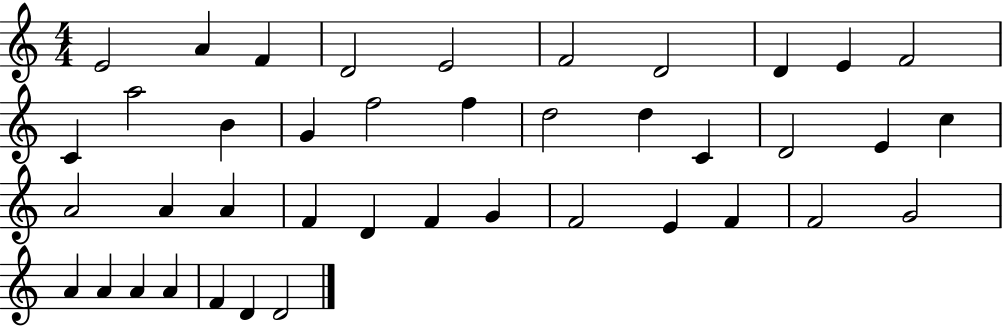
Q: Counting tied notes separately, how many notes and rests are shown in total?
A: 41